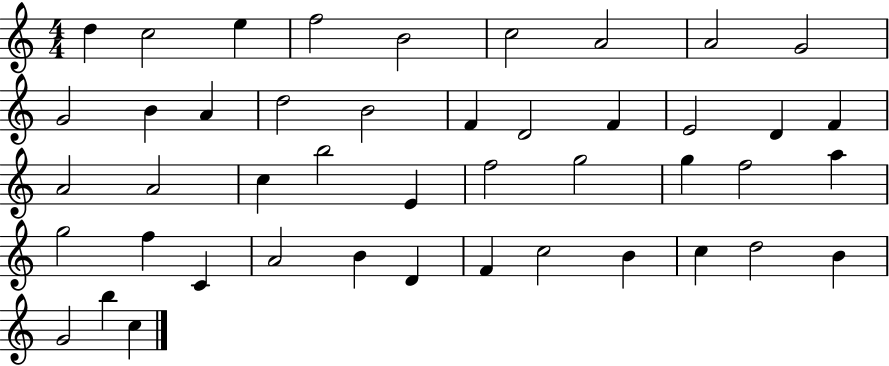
{
  \clef treble
  \numericTimeSignature
  \time 4/4
  \key c \major
  d''4 c''2 e''4 | f''2 b'2 | c''2 a'2 | a'2 g'2 | \break g'2 b'4 a'4 | d''2 b'2 | f'4 d'2 f'4 | e'2 d'4 f'4 | \break a'2 a'2 | c''4 b''2 e'4 | f''2 g''2 | g''4 f''2 a''4 | \break g''2 f''4 c'4 | a'2 b'4 d'4 | f'4 c''2 b'4 | c''4 d''2 b'4 | \break g'2 b''4 c''4 | \bar "|."
}